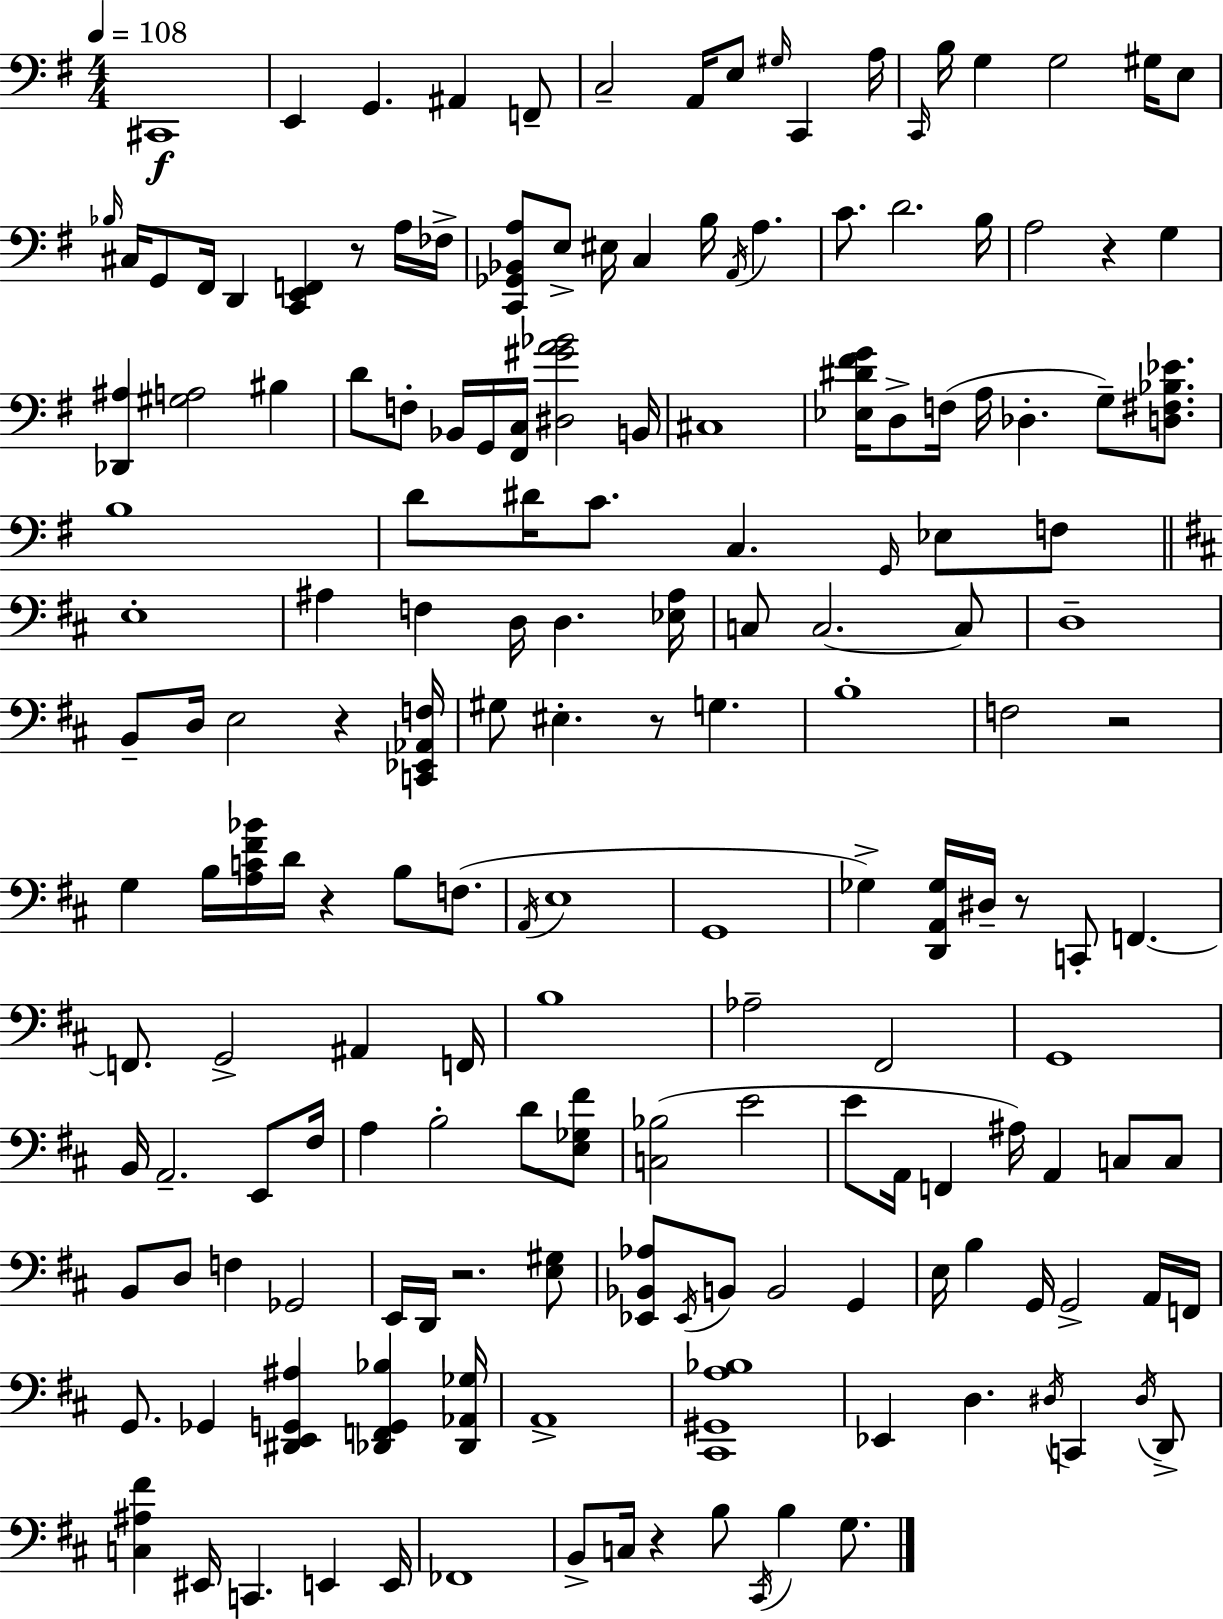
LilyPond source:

{
  \clef bass
  \numericTimeSignature
  \time 4/4
  \key g \major
  \tempo 4 = 108
  cis,1\f | e,4 g,4. ais,4 f,8-- | c2-- a,16 e8 \grace { gis16 } c,4 a16 | \grace { c,16 } b16 g4 g2 gis16 e8 | \break \grace { bes16 } cis16 g,8 fis,16 d,4 <c, e, f,>4 r8 a16 fes16-> | <c, ges, bes, a>8 e8-> eis16 c4 b16 \acciaccatura { a,16 } a4. | c'8. d'2. b16 | a2 r4 g4 | \break <des, ais>4 <gis a>2 bis4 | d'8 f8-. bes,16 g,16 <fis, c>16 <dis gis' a' bes'>2 b,16 | cis1 | <ees dis' fis' g'>16 d8-> f16( a16 des4.-. g8--) <d fis bes ees'>8. | \break b1 | d'8 dis'16 c'8. c4. \grace { g,16 } ees8 f8 | \bar "||" \break \key b \minor e1-. | ais4 f4 d16 d4. <ees ais>16 | c8 c2.~ c8 | d1-- | \break b,8-- d16 e2 r4 <c, ees, aes, f>16 | gis8 eis4.-. r8 g4. | b1-. | f2 r2 | \break g4 b16 <a c' fis' bes'>16 d'16 r4 b8 f8.( | \acciaccatura { a,16 } e1 | g,1 | ges4->) <d, a, ges>16 dis16-- r8 c,8-. f,4.~ | \break f,8. g,2-> ais,4 f,16 | b1 | aes2-- fis,2 | g,1 | \break b,16 a,2.-- e,8 fis16 | a4 b2-. d'8 <e ges fis'>8 | <c bes>2( e'2 | e'8 a,16 f,4 ais16) a,4 c8 c8 | \break b,8 d8 f4 ges,2 | e,16 d,16 r2. <e gis>8 | <ees, bes, aes>8 \acciaccatura { ees,16 } b,8 b,2 g,4 | e16 b4 g,16 g,2-> a,16 f,16 | \break g,8. ges,4 <dis, e, g, ais>4 <des, f, g, bes>4 <des, aes, ges>16 | a,1-> | <cis, gis, a bes>1 | ees,4 d4. \acciaccatura { dis16 } c,4 \acciaccatura { dis16 } d,8-> | \break <c ais fis'>4 eis,16 c,4. e,4 e,16 | fes,1 | b,8-> c16 r4 b8 \acciaccatura { cis,16 } b4 g8. | \bar "|."
}